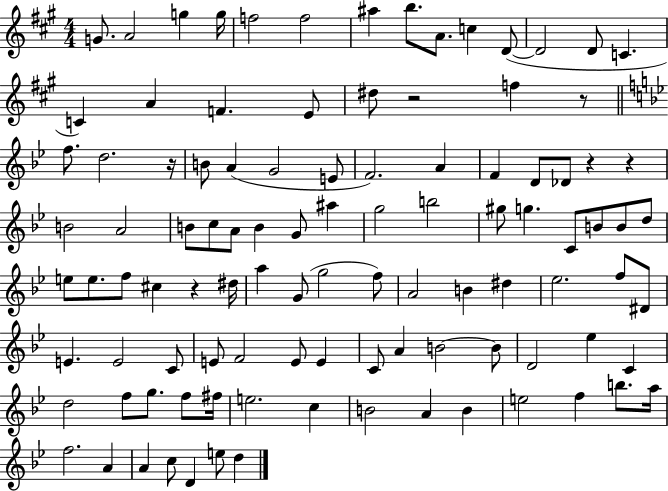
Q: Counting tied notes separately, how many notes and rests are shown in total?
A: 103